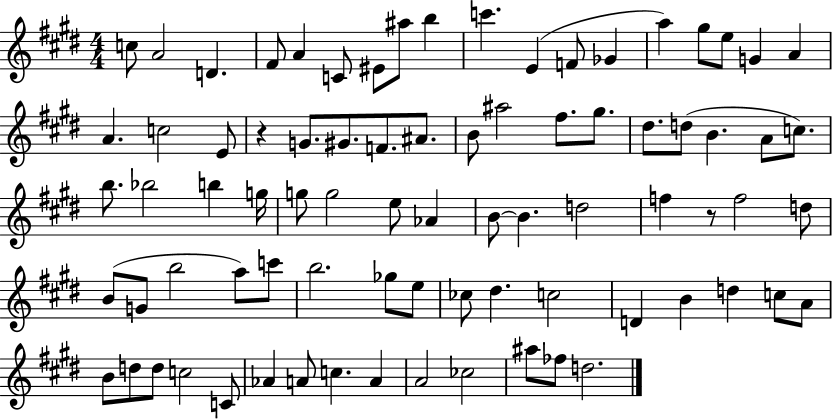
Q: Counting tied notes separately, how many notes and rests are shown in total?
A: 80